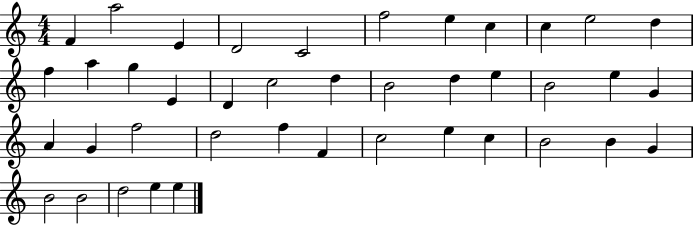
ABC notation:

X:1
T:
M:4/4
L:1/8
K:C
F2 a4 E2 | D4 C4 | f4 e2 c2 | c2 e4 d2 |
f2 a2 g2 E2 | D2 c4 d2 | B4 d2 e2 | B4 e2 G2 |
A2 G2 f4 | d4 f2 F2 | c4 e2 c2 | B4 B2 G2 |
B4 B4 | d4 e2 e2 |]